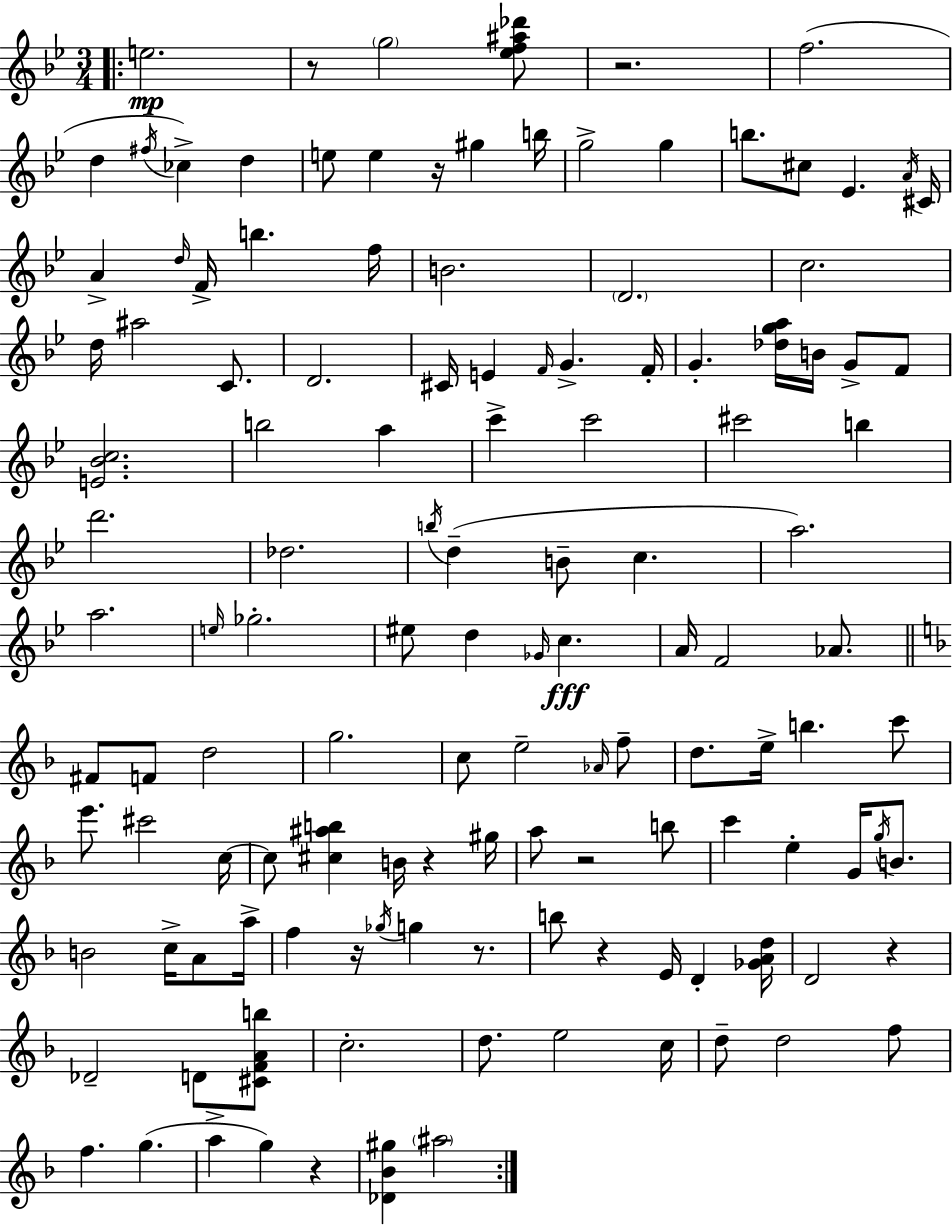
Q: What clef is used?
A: treble